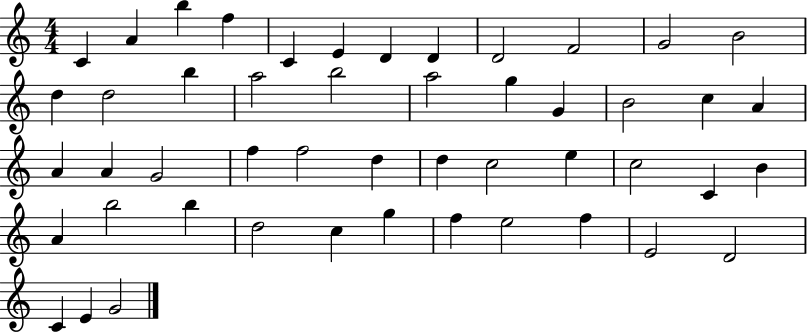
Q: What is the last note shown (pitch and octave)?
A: G4